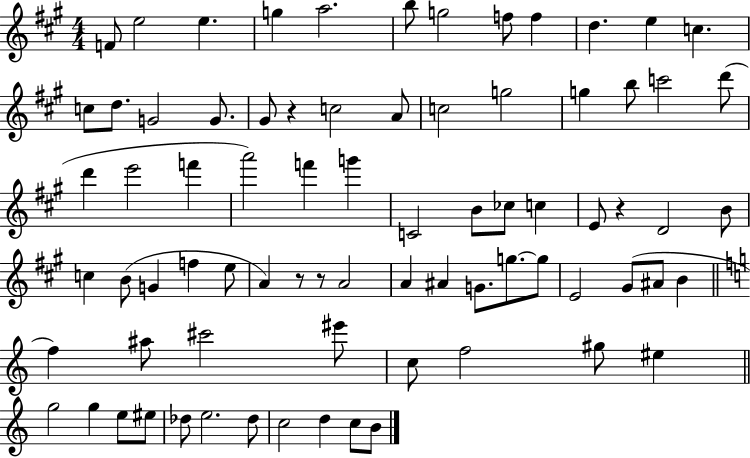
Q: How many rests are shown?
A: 4